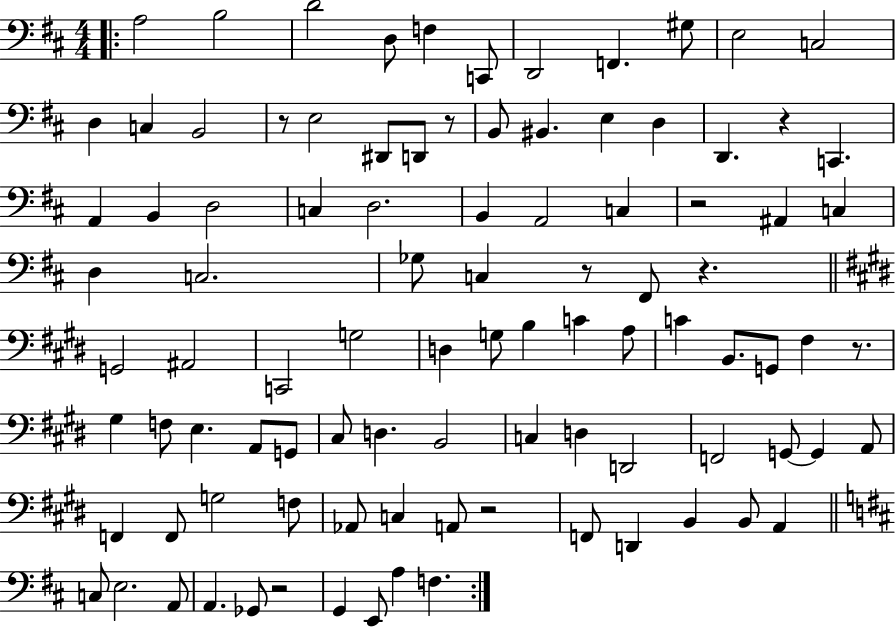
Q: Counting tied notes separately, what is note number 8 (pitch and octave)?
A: F2